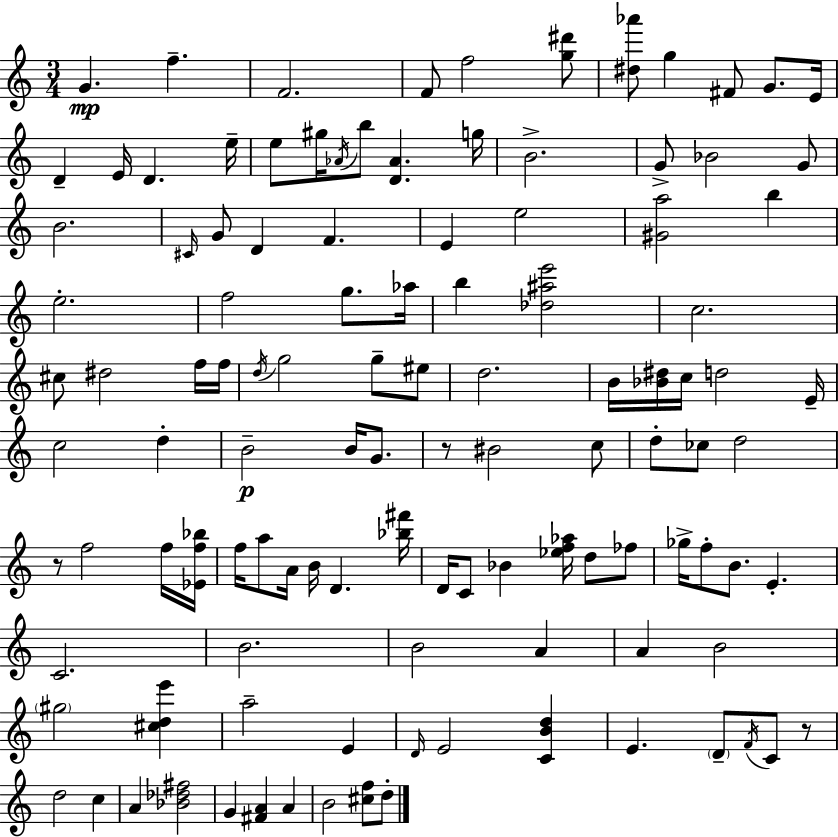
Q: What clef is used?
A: treble